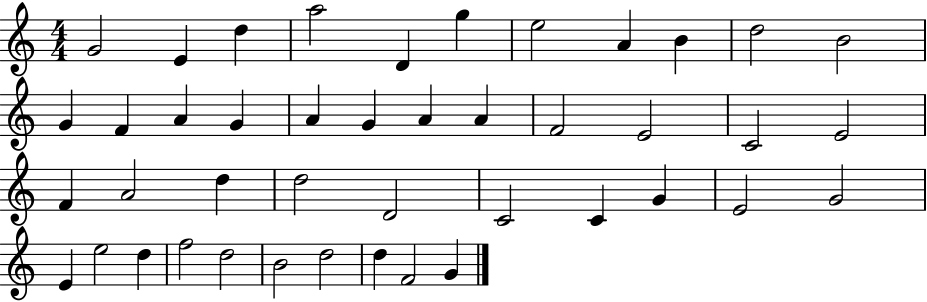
{
  \clef treble
  \numericTimeSignature
  \time 4/4
  \key c \major
  g'2 e'4 d''4 | a''2 d'4 g''4 | e''2 a'4 b'4 | d''2 b'2 | \break g'4 f'4 a'4 g'4 | a'4 g'4 a'4 a'4 | f'2 e'2 | c'2 e'2 | \break f'4 a'2 d''4 | d''2 d'2 | c'2 c'4 g'4 | e'2 g'2 | \break e'4 e''2 d''4 | f''2 d''2 | b'2 d''2 | d''4 f'2 g'4 | \break \bar "|."
}